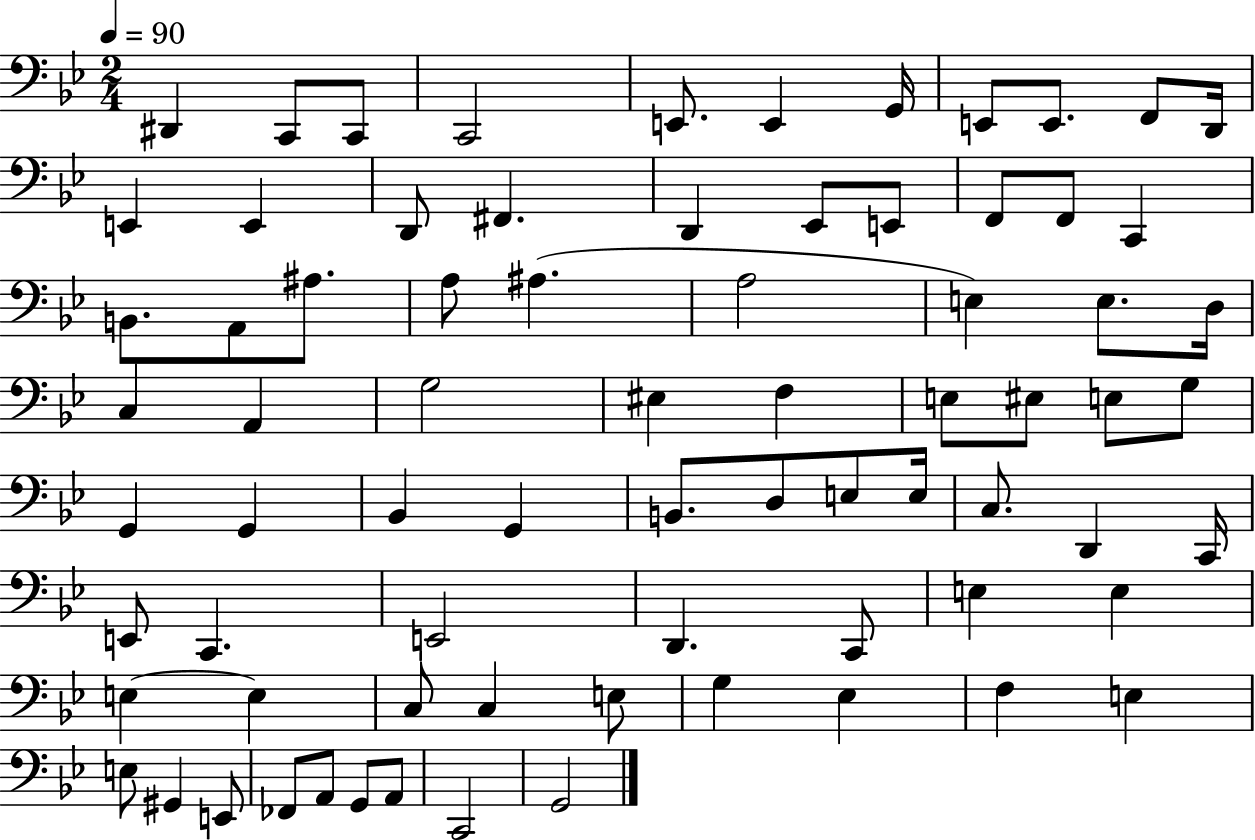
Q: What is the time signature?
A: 2/4